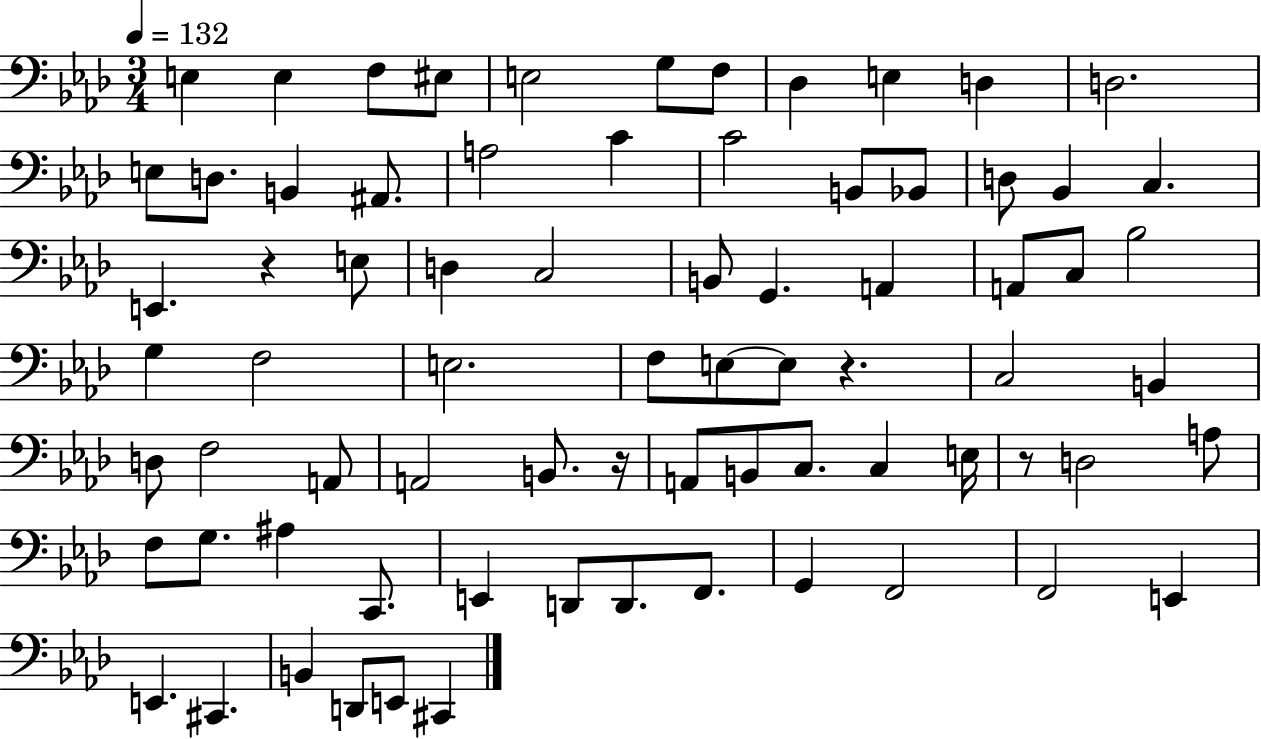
X:1
T:
M:3/4
L:1/8
Q:1/4=132
K:Ab clef=bass
=E,2 =E,2 F, ^E, | =E,4 G, F, | D,2 =E,2 =D,2 | =D,6 |
=E, =D,3/2 =B,,2 ^A,,3/2 | =A,4 C2 | C4 =B,, _B,, | =D, B,,2 C,3 |
=E,,3 z2 =E, | =D,2 C,4 | =B,, G,,3 =A,,2 | =A,, C, B,4 |
G,2 F,4 | =E,6 | F, =E,- =E, z3 | C,4 =B,,2 |
=D, F,4 =A,, | =A,,4 =B,,3/2 z/2 | =A,, =B,, C,3/2 C,2 =E,/2 | z =D,4 =A, |
F, G,3/2 ^A,2 C,,3/2 | =E,,2 =D,, =D,,3/2 F,,3/2 | G,,2 F,,4 | F,,4 =E,,2 |
=E,,3 ^C,,3 | =B,,2 =D,, =E,, ^C,,2 |]